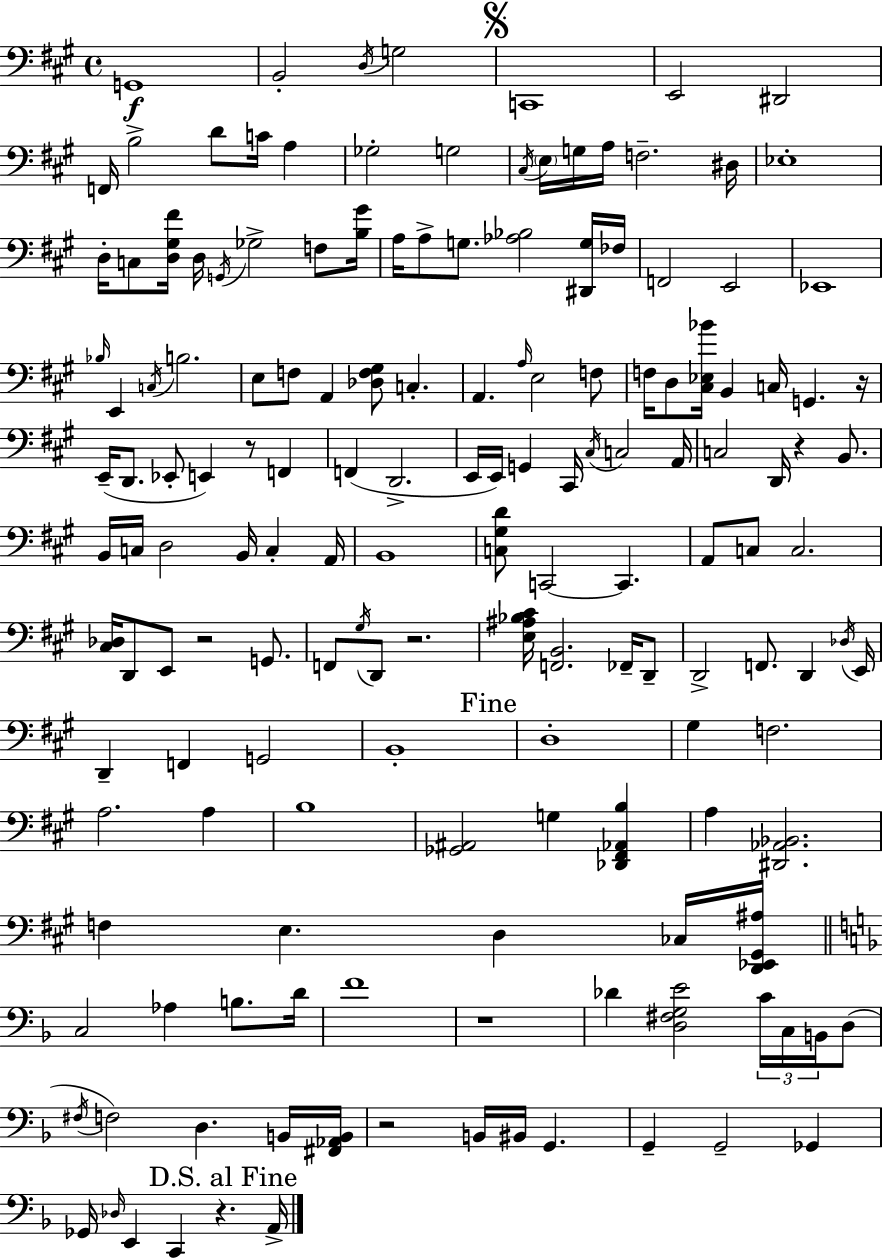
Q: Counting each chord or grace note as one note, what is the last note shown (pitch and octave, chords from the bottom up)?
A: A2